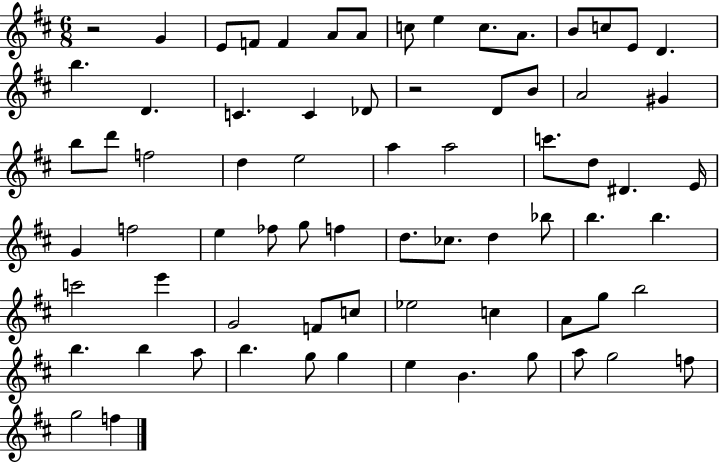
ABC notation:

X:1
T:
M:6/8
L:1/8
K:D
z4 G2 | E =F =F2 A A | =c e2 =c3/2 A3/2 | B =c E D3 |
b3 D3 | =C3 =C2 _D | z4 D B | A4 ^G2 |
b d' =f4 | d2 e4 | a2 a4 | =c'3/2 d ^D3 E/2 |
G2 =f4 | e2 _f g =f2 | d3/2 _c3/2 d2 _b | b3 b3 |
=c'4 e'2 | G4 =F =c | _e4 =c2 | A g b4 |
b3 b2 a | b3 g g2 | e2 B3 g | a g4 =f |
g4 =f2 |]